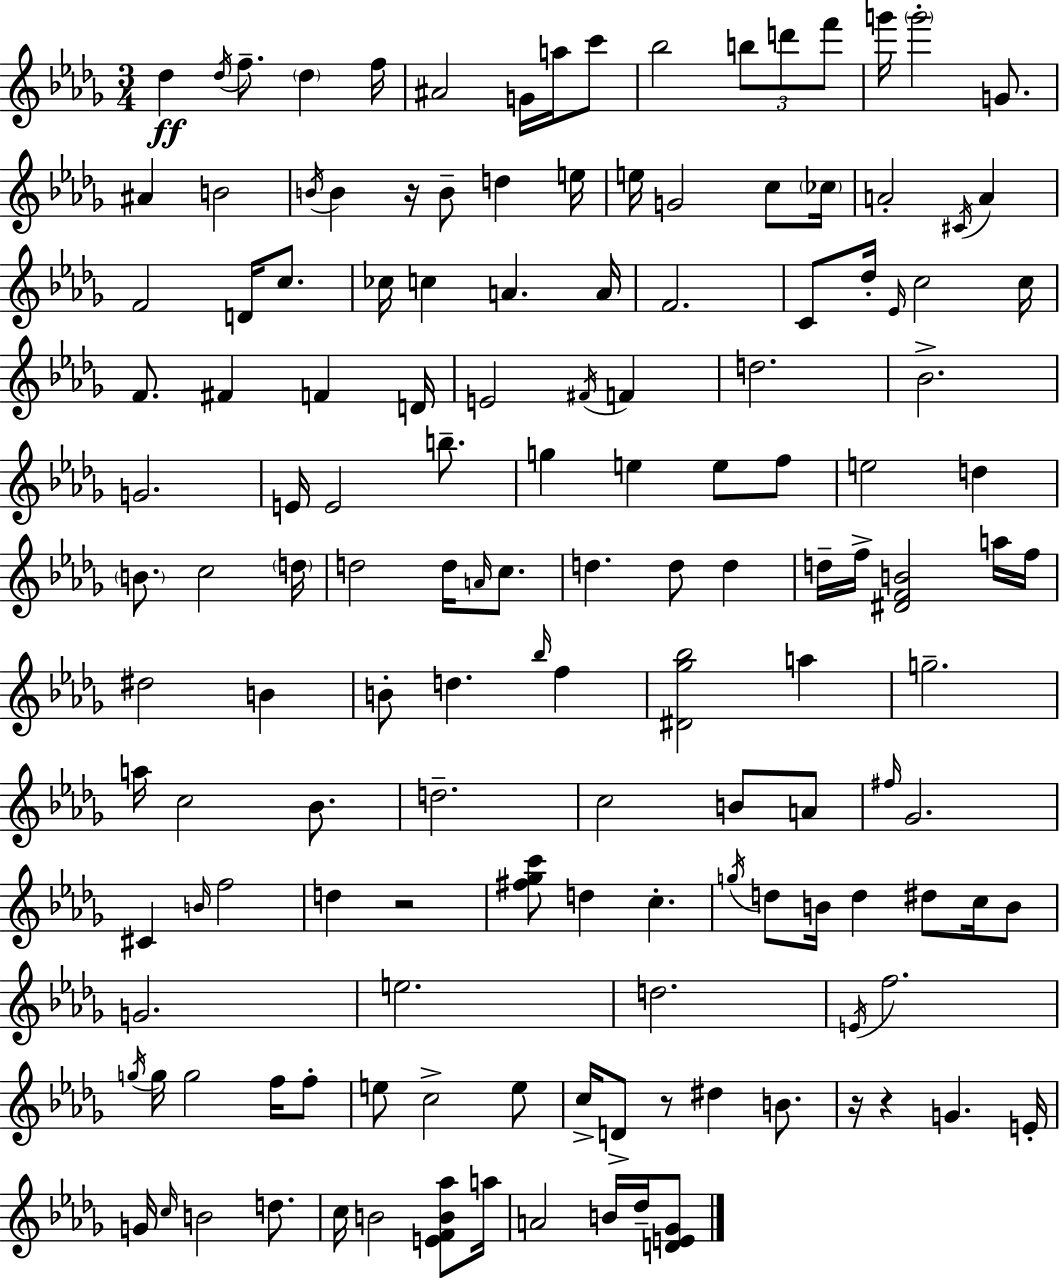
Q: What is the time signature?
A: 3/4